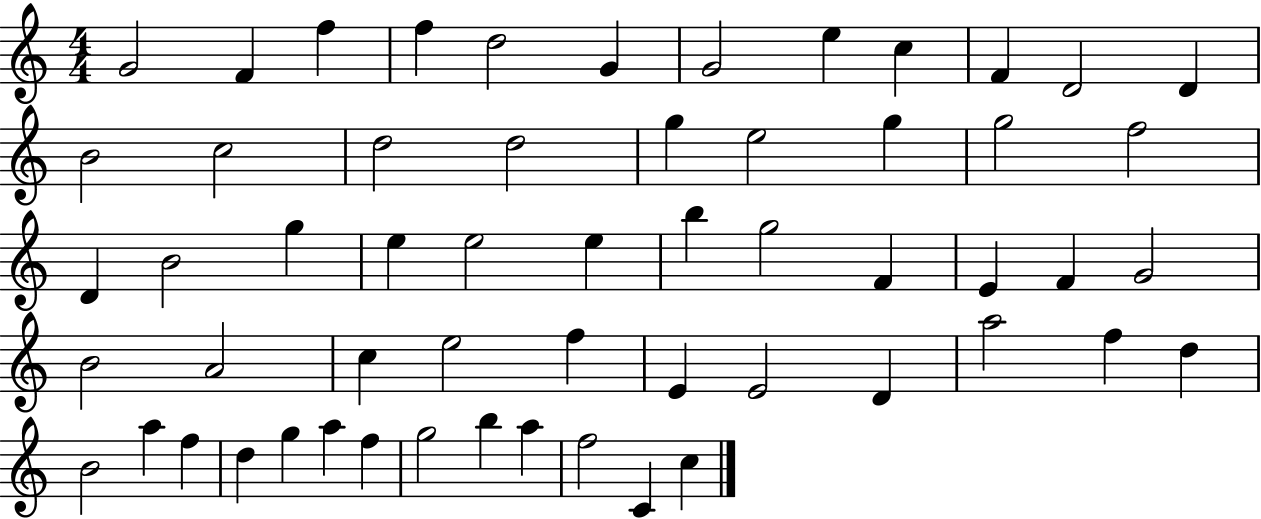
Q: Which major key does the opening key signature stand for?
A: C major